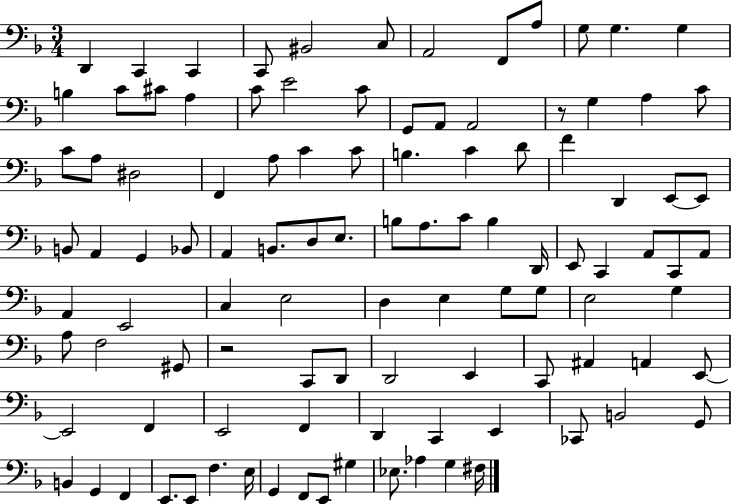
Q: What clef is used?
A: bass